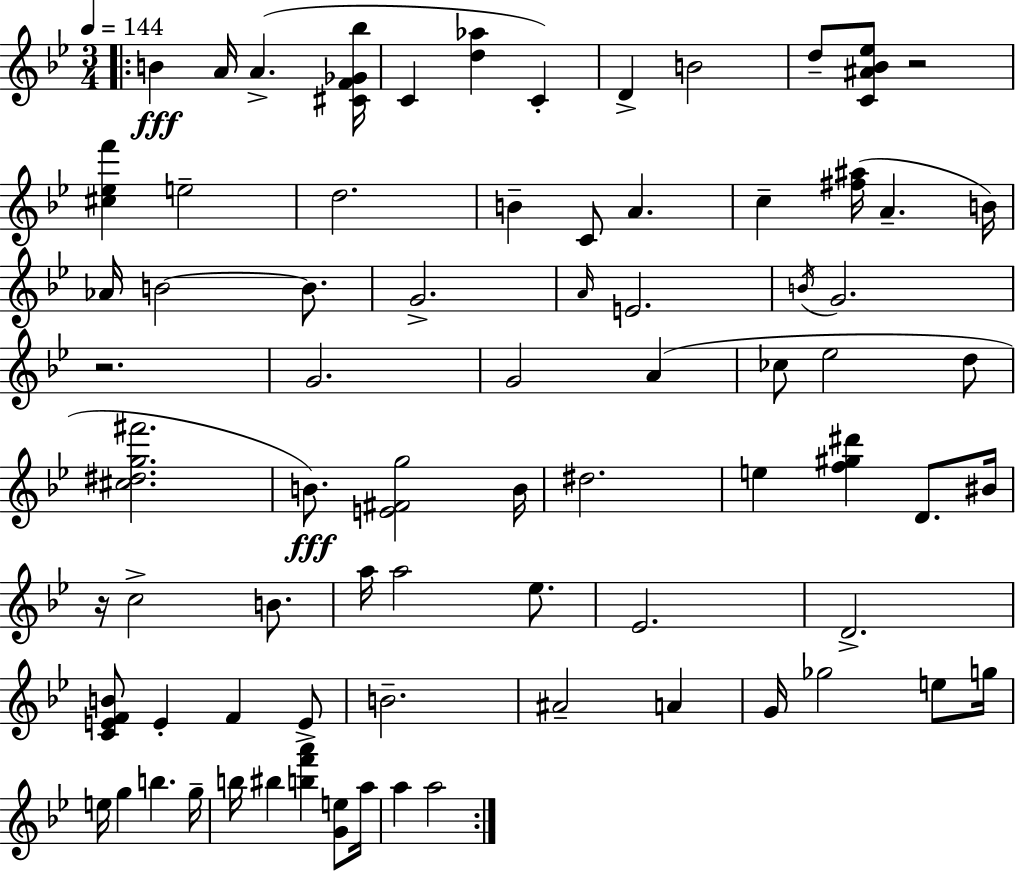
B4/q A4/s A4/q. [C#4,F4,Gb4,Bb5]/s C4/q [D5,Ab5]/q C4/q D4/q B4/h D5/e [C4,A#4,Bb4,Eb5]/e R/h [C#5,Eb5,F6]/q E5/h D5/h. B4/q C4/e A4/q. C5/q [F#5,A#5]/s A4/q. B4/s Ab4/s B4/h B4/e. G4/h. {A4/s} E4/h. {B4/s} G4/h. R/h. G4/h. G4/h A4/q Cb5/e Eb5/h D5/e [C#5,D#5,G5,F#6]/h. B4/e. [E4,F#4,G5]/h B4/s D#5/h. E5/q [F5,G#5,D#6]/q D4/e. B#4/s R/s C5/h B4/e. A5/s A5/h Eb5/e. Eb4/h. D4/h. [C4,E4,F4,B4]/e E4/q F4/q E4/e B4/h. A#4/h A4/q G4/s Gb5/h E5/e G5/s E5/s G5/q B5/q. G5/s B5/s B#5/q [B5,F6,A6]/q [G4,E5]/e A5/s A5/q A5/h